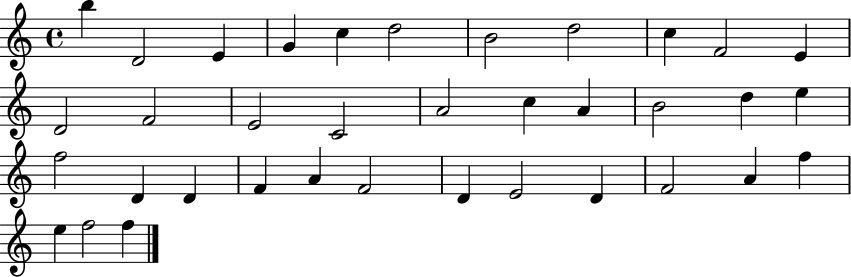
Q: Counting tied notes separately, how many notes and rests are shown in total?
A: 36